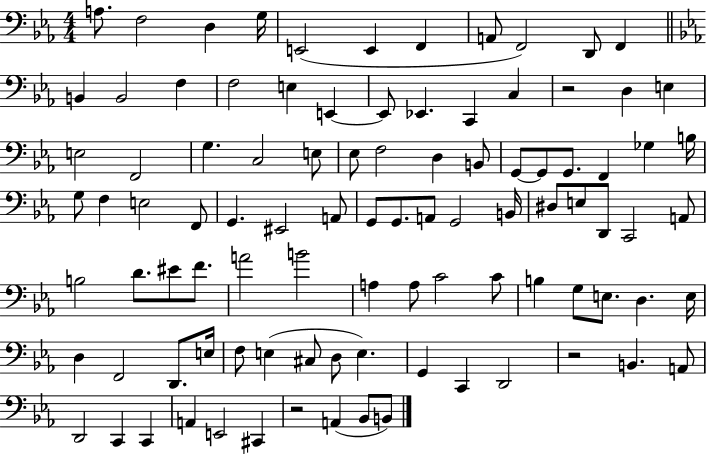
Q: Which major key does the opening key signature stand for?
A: Eb major